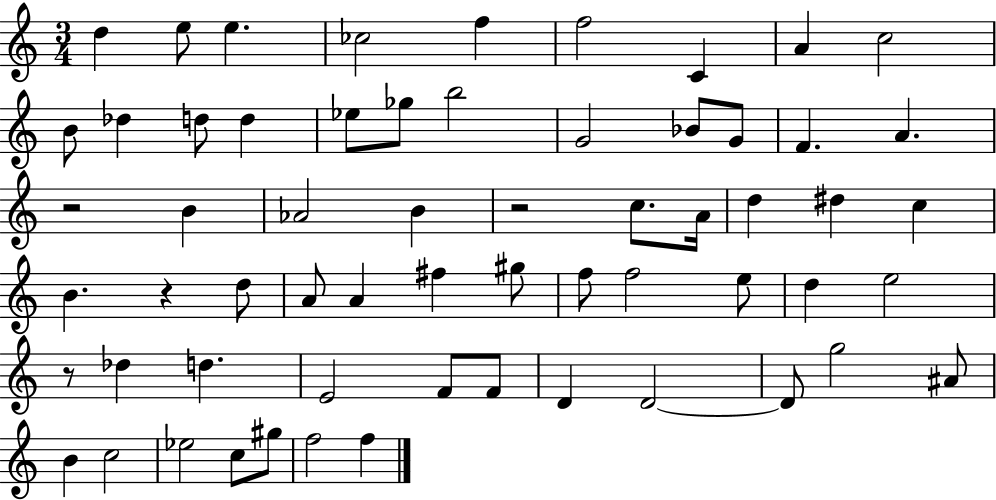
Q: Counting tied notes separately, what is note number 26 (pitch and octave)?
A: A4